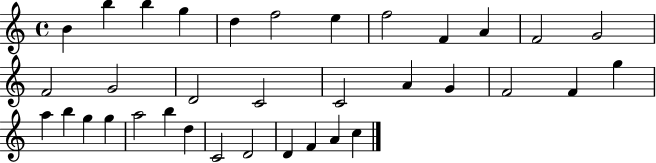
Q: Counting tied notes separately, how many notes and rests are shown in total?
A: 35